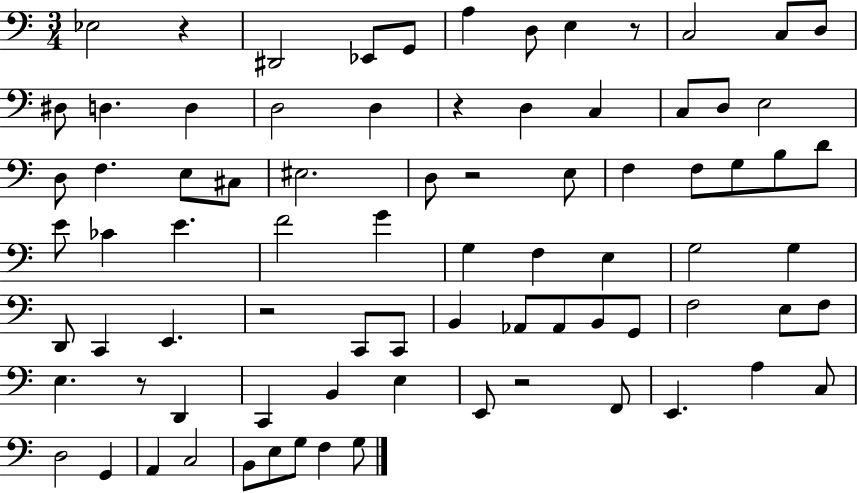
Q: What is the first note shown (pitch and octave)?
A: Eb3